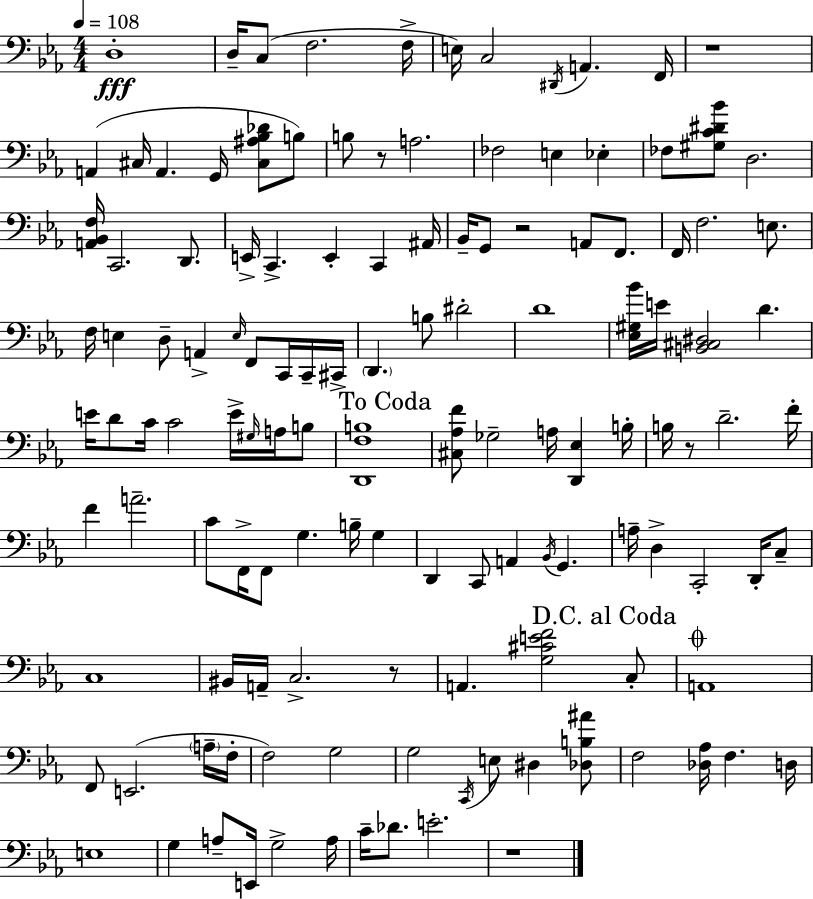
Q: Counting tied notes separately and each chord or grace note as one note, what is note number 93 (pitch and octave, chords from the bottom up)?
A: B#2